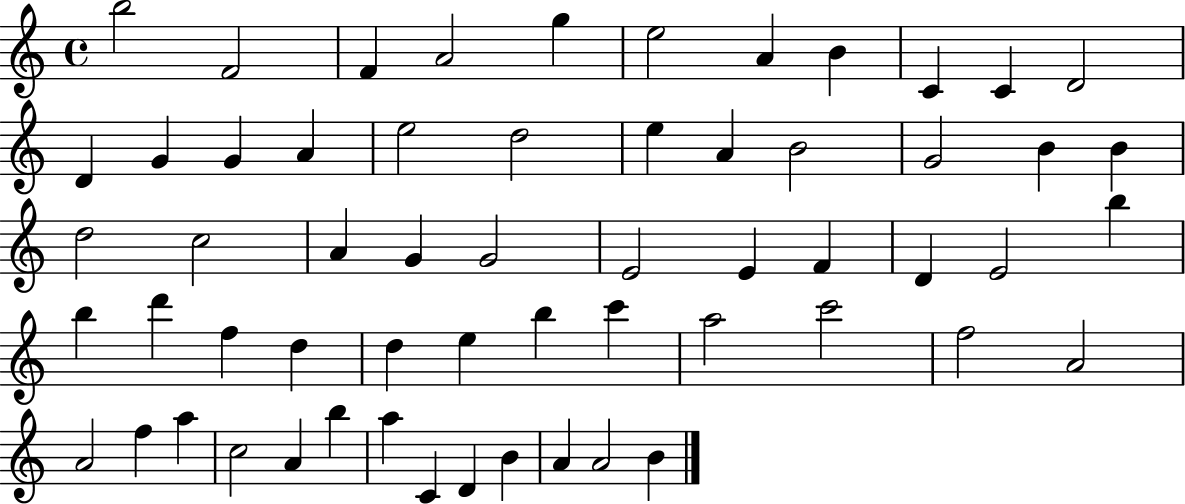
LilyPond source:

{
  \clef treble
  \time 4/4
  \defaultTimeSignature
  \key c \major
  b''2 f'2 | f'4 a'2 g''4 | e''2 a'4 b'4 | c'4 c'4 d'2 | \break d'4 g'4 g'4 a'4 | e''2 d''2 | e''4 a'4 b'2 | g'2 b'4 b'4 | \break d''2 c''2 | a'4 g'4 g'2 | e'2 e'4 f'4 | d'4 e'2 b''4 | \break b''4 d'''4 f''4 d''4 | d''4 e''4 b''4 c'''4 | a''2 c'''2 | f''2 a'2 | \break a'2 f''4 a''4 | c''2 a'4 b''4 | a''4 c'4 d'4 b'4 | a'4 a'2 b'4 | \break \bar "|."
}